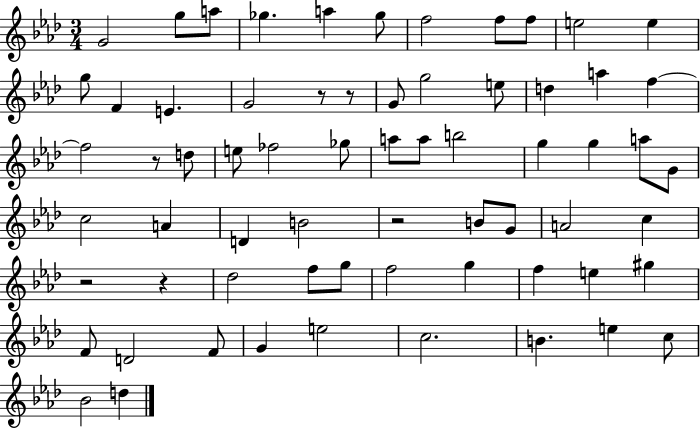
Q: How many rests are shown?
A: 6